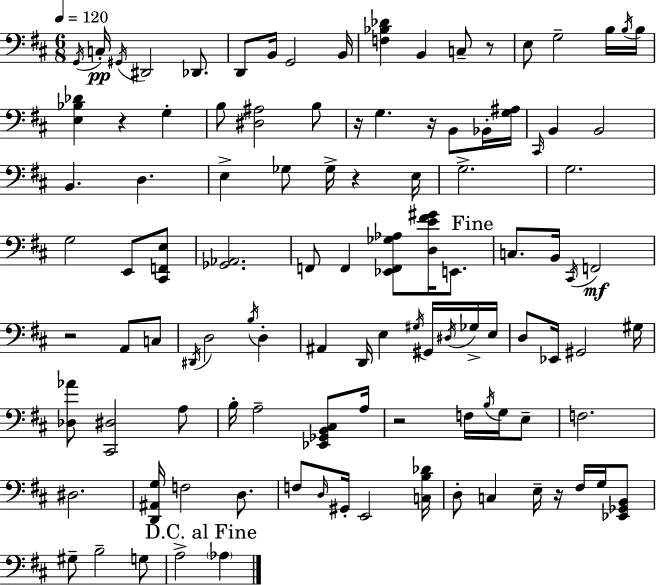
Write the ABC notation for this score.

X:1
T:
M:6/8
L:1/8
Q:1/4=120
K:D clef=bass
{/G,,/2} !pp!.=C,/2 {/^G,,/2} ^D,,4 _D,,3/2 | D,, B,,/2 G,,4 B,,/2 | [=F,_B,_D]2 =B,,2 !tenuto!=C, z | E, !tenuto!G,4 B,/2 {/B,/2} B,/2 |
[E,_B,_D]2 z2 .G,2 | B, [^D,^A,]4 B, | z/2 G,3 z/2 B,, ._B,,/2 [G,^A,]/2 | {C,,/2} B,,2 B,,4 |
B,,3 D,3 | !accent!E,2 _G, !accent!_G,/2 z2 E,/2 | !accent!G,6 | G,6 |
G,4 E,, [C,,=F,,E,] | [_G,,_A,,]6 | =F,, =F,,2 [_E,,=F,,_G,_A,] [D,=E^F^G]/2 =E,,3/2 "^Fine"| =C,3/2 B,,/2 {/^C,,/2} !mf!=F,,4 |
z4 A,, =C, | {/^D,,/2} =D,4 {/B,/2} .=D,2 | ^A,,2 D,,/2 E,2 {/^G,/2} ^G,,/2 {/^D,/2} !accent!_G,/2 E,/2 | D, _E,,/2 ^G,,4 ^G,/2 |
[_D,_A] [C,,^D,]4 =A, | .B,/2 !tenuto!A,4 [_E,,_G,,B,,C,] A,/2 | z4 =F,/2 {/B,/2} G,/2 !tenuto!E, | =F,6 |
^D,6 | [D,,^A,,G,]/2 =F,4 D,3/2 | =F, {D,/2} .^G,,/2 E,,4 [=C,B,_D]/2 | .D, =C,2 !tenuto!E,/2 z/2 F,/2 G,/2 [_E,,_G,,B,,] |
!tenuto!^G, !tenuto!B,4 =G, | !accent!A,4 _A,2 "^D.C. al Fine"|]